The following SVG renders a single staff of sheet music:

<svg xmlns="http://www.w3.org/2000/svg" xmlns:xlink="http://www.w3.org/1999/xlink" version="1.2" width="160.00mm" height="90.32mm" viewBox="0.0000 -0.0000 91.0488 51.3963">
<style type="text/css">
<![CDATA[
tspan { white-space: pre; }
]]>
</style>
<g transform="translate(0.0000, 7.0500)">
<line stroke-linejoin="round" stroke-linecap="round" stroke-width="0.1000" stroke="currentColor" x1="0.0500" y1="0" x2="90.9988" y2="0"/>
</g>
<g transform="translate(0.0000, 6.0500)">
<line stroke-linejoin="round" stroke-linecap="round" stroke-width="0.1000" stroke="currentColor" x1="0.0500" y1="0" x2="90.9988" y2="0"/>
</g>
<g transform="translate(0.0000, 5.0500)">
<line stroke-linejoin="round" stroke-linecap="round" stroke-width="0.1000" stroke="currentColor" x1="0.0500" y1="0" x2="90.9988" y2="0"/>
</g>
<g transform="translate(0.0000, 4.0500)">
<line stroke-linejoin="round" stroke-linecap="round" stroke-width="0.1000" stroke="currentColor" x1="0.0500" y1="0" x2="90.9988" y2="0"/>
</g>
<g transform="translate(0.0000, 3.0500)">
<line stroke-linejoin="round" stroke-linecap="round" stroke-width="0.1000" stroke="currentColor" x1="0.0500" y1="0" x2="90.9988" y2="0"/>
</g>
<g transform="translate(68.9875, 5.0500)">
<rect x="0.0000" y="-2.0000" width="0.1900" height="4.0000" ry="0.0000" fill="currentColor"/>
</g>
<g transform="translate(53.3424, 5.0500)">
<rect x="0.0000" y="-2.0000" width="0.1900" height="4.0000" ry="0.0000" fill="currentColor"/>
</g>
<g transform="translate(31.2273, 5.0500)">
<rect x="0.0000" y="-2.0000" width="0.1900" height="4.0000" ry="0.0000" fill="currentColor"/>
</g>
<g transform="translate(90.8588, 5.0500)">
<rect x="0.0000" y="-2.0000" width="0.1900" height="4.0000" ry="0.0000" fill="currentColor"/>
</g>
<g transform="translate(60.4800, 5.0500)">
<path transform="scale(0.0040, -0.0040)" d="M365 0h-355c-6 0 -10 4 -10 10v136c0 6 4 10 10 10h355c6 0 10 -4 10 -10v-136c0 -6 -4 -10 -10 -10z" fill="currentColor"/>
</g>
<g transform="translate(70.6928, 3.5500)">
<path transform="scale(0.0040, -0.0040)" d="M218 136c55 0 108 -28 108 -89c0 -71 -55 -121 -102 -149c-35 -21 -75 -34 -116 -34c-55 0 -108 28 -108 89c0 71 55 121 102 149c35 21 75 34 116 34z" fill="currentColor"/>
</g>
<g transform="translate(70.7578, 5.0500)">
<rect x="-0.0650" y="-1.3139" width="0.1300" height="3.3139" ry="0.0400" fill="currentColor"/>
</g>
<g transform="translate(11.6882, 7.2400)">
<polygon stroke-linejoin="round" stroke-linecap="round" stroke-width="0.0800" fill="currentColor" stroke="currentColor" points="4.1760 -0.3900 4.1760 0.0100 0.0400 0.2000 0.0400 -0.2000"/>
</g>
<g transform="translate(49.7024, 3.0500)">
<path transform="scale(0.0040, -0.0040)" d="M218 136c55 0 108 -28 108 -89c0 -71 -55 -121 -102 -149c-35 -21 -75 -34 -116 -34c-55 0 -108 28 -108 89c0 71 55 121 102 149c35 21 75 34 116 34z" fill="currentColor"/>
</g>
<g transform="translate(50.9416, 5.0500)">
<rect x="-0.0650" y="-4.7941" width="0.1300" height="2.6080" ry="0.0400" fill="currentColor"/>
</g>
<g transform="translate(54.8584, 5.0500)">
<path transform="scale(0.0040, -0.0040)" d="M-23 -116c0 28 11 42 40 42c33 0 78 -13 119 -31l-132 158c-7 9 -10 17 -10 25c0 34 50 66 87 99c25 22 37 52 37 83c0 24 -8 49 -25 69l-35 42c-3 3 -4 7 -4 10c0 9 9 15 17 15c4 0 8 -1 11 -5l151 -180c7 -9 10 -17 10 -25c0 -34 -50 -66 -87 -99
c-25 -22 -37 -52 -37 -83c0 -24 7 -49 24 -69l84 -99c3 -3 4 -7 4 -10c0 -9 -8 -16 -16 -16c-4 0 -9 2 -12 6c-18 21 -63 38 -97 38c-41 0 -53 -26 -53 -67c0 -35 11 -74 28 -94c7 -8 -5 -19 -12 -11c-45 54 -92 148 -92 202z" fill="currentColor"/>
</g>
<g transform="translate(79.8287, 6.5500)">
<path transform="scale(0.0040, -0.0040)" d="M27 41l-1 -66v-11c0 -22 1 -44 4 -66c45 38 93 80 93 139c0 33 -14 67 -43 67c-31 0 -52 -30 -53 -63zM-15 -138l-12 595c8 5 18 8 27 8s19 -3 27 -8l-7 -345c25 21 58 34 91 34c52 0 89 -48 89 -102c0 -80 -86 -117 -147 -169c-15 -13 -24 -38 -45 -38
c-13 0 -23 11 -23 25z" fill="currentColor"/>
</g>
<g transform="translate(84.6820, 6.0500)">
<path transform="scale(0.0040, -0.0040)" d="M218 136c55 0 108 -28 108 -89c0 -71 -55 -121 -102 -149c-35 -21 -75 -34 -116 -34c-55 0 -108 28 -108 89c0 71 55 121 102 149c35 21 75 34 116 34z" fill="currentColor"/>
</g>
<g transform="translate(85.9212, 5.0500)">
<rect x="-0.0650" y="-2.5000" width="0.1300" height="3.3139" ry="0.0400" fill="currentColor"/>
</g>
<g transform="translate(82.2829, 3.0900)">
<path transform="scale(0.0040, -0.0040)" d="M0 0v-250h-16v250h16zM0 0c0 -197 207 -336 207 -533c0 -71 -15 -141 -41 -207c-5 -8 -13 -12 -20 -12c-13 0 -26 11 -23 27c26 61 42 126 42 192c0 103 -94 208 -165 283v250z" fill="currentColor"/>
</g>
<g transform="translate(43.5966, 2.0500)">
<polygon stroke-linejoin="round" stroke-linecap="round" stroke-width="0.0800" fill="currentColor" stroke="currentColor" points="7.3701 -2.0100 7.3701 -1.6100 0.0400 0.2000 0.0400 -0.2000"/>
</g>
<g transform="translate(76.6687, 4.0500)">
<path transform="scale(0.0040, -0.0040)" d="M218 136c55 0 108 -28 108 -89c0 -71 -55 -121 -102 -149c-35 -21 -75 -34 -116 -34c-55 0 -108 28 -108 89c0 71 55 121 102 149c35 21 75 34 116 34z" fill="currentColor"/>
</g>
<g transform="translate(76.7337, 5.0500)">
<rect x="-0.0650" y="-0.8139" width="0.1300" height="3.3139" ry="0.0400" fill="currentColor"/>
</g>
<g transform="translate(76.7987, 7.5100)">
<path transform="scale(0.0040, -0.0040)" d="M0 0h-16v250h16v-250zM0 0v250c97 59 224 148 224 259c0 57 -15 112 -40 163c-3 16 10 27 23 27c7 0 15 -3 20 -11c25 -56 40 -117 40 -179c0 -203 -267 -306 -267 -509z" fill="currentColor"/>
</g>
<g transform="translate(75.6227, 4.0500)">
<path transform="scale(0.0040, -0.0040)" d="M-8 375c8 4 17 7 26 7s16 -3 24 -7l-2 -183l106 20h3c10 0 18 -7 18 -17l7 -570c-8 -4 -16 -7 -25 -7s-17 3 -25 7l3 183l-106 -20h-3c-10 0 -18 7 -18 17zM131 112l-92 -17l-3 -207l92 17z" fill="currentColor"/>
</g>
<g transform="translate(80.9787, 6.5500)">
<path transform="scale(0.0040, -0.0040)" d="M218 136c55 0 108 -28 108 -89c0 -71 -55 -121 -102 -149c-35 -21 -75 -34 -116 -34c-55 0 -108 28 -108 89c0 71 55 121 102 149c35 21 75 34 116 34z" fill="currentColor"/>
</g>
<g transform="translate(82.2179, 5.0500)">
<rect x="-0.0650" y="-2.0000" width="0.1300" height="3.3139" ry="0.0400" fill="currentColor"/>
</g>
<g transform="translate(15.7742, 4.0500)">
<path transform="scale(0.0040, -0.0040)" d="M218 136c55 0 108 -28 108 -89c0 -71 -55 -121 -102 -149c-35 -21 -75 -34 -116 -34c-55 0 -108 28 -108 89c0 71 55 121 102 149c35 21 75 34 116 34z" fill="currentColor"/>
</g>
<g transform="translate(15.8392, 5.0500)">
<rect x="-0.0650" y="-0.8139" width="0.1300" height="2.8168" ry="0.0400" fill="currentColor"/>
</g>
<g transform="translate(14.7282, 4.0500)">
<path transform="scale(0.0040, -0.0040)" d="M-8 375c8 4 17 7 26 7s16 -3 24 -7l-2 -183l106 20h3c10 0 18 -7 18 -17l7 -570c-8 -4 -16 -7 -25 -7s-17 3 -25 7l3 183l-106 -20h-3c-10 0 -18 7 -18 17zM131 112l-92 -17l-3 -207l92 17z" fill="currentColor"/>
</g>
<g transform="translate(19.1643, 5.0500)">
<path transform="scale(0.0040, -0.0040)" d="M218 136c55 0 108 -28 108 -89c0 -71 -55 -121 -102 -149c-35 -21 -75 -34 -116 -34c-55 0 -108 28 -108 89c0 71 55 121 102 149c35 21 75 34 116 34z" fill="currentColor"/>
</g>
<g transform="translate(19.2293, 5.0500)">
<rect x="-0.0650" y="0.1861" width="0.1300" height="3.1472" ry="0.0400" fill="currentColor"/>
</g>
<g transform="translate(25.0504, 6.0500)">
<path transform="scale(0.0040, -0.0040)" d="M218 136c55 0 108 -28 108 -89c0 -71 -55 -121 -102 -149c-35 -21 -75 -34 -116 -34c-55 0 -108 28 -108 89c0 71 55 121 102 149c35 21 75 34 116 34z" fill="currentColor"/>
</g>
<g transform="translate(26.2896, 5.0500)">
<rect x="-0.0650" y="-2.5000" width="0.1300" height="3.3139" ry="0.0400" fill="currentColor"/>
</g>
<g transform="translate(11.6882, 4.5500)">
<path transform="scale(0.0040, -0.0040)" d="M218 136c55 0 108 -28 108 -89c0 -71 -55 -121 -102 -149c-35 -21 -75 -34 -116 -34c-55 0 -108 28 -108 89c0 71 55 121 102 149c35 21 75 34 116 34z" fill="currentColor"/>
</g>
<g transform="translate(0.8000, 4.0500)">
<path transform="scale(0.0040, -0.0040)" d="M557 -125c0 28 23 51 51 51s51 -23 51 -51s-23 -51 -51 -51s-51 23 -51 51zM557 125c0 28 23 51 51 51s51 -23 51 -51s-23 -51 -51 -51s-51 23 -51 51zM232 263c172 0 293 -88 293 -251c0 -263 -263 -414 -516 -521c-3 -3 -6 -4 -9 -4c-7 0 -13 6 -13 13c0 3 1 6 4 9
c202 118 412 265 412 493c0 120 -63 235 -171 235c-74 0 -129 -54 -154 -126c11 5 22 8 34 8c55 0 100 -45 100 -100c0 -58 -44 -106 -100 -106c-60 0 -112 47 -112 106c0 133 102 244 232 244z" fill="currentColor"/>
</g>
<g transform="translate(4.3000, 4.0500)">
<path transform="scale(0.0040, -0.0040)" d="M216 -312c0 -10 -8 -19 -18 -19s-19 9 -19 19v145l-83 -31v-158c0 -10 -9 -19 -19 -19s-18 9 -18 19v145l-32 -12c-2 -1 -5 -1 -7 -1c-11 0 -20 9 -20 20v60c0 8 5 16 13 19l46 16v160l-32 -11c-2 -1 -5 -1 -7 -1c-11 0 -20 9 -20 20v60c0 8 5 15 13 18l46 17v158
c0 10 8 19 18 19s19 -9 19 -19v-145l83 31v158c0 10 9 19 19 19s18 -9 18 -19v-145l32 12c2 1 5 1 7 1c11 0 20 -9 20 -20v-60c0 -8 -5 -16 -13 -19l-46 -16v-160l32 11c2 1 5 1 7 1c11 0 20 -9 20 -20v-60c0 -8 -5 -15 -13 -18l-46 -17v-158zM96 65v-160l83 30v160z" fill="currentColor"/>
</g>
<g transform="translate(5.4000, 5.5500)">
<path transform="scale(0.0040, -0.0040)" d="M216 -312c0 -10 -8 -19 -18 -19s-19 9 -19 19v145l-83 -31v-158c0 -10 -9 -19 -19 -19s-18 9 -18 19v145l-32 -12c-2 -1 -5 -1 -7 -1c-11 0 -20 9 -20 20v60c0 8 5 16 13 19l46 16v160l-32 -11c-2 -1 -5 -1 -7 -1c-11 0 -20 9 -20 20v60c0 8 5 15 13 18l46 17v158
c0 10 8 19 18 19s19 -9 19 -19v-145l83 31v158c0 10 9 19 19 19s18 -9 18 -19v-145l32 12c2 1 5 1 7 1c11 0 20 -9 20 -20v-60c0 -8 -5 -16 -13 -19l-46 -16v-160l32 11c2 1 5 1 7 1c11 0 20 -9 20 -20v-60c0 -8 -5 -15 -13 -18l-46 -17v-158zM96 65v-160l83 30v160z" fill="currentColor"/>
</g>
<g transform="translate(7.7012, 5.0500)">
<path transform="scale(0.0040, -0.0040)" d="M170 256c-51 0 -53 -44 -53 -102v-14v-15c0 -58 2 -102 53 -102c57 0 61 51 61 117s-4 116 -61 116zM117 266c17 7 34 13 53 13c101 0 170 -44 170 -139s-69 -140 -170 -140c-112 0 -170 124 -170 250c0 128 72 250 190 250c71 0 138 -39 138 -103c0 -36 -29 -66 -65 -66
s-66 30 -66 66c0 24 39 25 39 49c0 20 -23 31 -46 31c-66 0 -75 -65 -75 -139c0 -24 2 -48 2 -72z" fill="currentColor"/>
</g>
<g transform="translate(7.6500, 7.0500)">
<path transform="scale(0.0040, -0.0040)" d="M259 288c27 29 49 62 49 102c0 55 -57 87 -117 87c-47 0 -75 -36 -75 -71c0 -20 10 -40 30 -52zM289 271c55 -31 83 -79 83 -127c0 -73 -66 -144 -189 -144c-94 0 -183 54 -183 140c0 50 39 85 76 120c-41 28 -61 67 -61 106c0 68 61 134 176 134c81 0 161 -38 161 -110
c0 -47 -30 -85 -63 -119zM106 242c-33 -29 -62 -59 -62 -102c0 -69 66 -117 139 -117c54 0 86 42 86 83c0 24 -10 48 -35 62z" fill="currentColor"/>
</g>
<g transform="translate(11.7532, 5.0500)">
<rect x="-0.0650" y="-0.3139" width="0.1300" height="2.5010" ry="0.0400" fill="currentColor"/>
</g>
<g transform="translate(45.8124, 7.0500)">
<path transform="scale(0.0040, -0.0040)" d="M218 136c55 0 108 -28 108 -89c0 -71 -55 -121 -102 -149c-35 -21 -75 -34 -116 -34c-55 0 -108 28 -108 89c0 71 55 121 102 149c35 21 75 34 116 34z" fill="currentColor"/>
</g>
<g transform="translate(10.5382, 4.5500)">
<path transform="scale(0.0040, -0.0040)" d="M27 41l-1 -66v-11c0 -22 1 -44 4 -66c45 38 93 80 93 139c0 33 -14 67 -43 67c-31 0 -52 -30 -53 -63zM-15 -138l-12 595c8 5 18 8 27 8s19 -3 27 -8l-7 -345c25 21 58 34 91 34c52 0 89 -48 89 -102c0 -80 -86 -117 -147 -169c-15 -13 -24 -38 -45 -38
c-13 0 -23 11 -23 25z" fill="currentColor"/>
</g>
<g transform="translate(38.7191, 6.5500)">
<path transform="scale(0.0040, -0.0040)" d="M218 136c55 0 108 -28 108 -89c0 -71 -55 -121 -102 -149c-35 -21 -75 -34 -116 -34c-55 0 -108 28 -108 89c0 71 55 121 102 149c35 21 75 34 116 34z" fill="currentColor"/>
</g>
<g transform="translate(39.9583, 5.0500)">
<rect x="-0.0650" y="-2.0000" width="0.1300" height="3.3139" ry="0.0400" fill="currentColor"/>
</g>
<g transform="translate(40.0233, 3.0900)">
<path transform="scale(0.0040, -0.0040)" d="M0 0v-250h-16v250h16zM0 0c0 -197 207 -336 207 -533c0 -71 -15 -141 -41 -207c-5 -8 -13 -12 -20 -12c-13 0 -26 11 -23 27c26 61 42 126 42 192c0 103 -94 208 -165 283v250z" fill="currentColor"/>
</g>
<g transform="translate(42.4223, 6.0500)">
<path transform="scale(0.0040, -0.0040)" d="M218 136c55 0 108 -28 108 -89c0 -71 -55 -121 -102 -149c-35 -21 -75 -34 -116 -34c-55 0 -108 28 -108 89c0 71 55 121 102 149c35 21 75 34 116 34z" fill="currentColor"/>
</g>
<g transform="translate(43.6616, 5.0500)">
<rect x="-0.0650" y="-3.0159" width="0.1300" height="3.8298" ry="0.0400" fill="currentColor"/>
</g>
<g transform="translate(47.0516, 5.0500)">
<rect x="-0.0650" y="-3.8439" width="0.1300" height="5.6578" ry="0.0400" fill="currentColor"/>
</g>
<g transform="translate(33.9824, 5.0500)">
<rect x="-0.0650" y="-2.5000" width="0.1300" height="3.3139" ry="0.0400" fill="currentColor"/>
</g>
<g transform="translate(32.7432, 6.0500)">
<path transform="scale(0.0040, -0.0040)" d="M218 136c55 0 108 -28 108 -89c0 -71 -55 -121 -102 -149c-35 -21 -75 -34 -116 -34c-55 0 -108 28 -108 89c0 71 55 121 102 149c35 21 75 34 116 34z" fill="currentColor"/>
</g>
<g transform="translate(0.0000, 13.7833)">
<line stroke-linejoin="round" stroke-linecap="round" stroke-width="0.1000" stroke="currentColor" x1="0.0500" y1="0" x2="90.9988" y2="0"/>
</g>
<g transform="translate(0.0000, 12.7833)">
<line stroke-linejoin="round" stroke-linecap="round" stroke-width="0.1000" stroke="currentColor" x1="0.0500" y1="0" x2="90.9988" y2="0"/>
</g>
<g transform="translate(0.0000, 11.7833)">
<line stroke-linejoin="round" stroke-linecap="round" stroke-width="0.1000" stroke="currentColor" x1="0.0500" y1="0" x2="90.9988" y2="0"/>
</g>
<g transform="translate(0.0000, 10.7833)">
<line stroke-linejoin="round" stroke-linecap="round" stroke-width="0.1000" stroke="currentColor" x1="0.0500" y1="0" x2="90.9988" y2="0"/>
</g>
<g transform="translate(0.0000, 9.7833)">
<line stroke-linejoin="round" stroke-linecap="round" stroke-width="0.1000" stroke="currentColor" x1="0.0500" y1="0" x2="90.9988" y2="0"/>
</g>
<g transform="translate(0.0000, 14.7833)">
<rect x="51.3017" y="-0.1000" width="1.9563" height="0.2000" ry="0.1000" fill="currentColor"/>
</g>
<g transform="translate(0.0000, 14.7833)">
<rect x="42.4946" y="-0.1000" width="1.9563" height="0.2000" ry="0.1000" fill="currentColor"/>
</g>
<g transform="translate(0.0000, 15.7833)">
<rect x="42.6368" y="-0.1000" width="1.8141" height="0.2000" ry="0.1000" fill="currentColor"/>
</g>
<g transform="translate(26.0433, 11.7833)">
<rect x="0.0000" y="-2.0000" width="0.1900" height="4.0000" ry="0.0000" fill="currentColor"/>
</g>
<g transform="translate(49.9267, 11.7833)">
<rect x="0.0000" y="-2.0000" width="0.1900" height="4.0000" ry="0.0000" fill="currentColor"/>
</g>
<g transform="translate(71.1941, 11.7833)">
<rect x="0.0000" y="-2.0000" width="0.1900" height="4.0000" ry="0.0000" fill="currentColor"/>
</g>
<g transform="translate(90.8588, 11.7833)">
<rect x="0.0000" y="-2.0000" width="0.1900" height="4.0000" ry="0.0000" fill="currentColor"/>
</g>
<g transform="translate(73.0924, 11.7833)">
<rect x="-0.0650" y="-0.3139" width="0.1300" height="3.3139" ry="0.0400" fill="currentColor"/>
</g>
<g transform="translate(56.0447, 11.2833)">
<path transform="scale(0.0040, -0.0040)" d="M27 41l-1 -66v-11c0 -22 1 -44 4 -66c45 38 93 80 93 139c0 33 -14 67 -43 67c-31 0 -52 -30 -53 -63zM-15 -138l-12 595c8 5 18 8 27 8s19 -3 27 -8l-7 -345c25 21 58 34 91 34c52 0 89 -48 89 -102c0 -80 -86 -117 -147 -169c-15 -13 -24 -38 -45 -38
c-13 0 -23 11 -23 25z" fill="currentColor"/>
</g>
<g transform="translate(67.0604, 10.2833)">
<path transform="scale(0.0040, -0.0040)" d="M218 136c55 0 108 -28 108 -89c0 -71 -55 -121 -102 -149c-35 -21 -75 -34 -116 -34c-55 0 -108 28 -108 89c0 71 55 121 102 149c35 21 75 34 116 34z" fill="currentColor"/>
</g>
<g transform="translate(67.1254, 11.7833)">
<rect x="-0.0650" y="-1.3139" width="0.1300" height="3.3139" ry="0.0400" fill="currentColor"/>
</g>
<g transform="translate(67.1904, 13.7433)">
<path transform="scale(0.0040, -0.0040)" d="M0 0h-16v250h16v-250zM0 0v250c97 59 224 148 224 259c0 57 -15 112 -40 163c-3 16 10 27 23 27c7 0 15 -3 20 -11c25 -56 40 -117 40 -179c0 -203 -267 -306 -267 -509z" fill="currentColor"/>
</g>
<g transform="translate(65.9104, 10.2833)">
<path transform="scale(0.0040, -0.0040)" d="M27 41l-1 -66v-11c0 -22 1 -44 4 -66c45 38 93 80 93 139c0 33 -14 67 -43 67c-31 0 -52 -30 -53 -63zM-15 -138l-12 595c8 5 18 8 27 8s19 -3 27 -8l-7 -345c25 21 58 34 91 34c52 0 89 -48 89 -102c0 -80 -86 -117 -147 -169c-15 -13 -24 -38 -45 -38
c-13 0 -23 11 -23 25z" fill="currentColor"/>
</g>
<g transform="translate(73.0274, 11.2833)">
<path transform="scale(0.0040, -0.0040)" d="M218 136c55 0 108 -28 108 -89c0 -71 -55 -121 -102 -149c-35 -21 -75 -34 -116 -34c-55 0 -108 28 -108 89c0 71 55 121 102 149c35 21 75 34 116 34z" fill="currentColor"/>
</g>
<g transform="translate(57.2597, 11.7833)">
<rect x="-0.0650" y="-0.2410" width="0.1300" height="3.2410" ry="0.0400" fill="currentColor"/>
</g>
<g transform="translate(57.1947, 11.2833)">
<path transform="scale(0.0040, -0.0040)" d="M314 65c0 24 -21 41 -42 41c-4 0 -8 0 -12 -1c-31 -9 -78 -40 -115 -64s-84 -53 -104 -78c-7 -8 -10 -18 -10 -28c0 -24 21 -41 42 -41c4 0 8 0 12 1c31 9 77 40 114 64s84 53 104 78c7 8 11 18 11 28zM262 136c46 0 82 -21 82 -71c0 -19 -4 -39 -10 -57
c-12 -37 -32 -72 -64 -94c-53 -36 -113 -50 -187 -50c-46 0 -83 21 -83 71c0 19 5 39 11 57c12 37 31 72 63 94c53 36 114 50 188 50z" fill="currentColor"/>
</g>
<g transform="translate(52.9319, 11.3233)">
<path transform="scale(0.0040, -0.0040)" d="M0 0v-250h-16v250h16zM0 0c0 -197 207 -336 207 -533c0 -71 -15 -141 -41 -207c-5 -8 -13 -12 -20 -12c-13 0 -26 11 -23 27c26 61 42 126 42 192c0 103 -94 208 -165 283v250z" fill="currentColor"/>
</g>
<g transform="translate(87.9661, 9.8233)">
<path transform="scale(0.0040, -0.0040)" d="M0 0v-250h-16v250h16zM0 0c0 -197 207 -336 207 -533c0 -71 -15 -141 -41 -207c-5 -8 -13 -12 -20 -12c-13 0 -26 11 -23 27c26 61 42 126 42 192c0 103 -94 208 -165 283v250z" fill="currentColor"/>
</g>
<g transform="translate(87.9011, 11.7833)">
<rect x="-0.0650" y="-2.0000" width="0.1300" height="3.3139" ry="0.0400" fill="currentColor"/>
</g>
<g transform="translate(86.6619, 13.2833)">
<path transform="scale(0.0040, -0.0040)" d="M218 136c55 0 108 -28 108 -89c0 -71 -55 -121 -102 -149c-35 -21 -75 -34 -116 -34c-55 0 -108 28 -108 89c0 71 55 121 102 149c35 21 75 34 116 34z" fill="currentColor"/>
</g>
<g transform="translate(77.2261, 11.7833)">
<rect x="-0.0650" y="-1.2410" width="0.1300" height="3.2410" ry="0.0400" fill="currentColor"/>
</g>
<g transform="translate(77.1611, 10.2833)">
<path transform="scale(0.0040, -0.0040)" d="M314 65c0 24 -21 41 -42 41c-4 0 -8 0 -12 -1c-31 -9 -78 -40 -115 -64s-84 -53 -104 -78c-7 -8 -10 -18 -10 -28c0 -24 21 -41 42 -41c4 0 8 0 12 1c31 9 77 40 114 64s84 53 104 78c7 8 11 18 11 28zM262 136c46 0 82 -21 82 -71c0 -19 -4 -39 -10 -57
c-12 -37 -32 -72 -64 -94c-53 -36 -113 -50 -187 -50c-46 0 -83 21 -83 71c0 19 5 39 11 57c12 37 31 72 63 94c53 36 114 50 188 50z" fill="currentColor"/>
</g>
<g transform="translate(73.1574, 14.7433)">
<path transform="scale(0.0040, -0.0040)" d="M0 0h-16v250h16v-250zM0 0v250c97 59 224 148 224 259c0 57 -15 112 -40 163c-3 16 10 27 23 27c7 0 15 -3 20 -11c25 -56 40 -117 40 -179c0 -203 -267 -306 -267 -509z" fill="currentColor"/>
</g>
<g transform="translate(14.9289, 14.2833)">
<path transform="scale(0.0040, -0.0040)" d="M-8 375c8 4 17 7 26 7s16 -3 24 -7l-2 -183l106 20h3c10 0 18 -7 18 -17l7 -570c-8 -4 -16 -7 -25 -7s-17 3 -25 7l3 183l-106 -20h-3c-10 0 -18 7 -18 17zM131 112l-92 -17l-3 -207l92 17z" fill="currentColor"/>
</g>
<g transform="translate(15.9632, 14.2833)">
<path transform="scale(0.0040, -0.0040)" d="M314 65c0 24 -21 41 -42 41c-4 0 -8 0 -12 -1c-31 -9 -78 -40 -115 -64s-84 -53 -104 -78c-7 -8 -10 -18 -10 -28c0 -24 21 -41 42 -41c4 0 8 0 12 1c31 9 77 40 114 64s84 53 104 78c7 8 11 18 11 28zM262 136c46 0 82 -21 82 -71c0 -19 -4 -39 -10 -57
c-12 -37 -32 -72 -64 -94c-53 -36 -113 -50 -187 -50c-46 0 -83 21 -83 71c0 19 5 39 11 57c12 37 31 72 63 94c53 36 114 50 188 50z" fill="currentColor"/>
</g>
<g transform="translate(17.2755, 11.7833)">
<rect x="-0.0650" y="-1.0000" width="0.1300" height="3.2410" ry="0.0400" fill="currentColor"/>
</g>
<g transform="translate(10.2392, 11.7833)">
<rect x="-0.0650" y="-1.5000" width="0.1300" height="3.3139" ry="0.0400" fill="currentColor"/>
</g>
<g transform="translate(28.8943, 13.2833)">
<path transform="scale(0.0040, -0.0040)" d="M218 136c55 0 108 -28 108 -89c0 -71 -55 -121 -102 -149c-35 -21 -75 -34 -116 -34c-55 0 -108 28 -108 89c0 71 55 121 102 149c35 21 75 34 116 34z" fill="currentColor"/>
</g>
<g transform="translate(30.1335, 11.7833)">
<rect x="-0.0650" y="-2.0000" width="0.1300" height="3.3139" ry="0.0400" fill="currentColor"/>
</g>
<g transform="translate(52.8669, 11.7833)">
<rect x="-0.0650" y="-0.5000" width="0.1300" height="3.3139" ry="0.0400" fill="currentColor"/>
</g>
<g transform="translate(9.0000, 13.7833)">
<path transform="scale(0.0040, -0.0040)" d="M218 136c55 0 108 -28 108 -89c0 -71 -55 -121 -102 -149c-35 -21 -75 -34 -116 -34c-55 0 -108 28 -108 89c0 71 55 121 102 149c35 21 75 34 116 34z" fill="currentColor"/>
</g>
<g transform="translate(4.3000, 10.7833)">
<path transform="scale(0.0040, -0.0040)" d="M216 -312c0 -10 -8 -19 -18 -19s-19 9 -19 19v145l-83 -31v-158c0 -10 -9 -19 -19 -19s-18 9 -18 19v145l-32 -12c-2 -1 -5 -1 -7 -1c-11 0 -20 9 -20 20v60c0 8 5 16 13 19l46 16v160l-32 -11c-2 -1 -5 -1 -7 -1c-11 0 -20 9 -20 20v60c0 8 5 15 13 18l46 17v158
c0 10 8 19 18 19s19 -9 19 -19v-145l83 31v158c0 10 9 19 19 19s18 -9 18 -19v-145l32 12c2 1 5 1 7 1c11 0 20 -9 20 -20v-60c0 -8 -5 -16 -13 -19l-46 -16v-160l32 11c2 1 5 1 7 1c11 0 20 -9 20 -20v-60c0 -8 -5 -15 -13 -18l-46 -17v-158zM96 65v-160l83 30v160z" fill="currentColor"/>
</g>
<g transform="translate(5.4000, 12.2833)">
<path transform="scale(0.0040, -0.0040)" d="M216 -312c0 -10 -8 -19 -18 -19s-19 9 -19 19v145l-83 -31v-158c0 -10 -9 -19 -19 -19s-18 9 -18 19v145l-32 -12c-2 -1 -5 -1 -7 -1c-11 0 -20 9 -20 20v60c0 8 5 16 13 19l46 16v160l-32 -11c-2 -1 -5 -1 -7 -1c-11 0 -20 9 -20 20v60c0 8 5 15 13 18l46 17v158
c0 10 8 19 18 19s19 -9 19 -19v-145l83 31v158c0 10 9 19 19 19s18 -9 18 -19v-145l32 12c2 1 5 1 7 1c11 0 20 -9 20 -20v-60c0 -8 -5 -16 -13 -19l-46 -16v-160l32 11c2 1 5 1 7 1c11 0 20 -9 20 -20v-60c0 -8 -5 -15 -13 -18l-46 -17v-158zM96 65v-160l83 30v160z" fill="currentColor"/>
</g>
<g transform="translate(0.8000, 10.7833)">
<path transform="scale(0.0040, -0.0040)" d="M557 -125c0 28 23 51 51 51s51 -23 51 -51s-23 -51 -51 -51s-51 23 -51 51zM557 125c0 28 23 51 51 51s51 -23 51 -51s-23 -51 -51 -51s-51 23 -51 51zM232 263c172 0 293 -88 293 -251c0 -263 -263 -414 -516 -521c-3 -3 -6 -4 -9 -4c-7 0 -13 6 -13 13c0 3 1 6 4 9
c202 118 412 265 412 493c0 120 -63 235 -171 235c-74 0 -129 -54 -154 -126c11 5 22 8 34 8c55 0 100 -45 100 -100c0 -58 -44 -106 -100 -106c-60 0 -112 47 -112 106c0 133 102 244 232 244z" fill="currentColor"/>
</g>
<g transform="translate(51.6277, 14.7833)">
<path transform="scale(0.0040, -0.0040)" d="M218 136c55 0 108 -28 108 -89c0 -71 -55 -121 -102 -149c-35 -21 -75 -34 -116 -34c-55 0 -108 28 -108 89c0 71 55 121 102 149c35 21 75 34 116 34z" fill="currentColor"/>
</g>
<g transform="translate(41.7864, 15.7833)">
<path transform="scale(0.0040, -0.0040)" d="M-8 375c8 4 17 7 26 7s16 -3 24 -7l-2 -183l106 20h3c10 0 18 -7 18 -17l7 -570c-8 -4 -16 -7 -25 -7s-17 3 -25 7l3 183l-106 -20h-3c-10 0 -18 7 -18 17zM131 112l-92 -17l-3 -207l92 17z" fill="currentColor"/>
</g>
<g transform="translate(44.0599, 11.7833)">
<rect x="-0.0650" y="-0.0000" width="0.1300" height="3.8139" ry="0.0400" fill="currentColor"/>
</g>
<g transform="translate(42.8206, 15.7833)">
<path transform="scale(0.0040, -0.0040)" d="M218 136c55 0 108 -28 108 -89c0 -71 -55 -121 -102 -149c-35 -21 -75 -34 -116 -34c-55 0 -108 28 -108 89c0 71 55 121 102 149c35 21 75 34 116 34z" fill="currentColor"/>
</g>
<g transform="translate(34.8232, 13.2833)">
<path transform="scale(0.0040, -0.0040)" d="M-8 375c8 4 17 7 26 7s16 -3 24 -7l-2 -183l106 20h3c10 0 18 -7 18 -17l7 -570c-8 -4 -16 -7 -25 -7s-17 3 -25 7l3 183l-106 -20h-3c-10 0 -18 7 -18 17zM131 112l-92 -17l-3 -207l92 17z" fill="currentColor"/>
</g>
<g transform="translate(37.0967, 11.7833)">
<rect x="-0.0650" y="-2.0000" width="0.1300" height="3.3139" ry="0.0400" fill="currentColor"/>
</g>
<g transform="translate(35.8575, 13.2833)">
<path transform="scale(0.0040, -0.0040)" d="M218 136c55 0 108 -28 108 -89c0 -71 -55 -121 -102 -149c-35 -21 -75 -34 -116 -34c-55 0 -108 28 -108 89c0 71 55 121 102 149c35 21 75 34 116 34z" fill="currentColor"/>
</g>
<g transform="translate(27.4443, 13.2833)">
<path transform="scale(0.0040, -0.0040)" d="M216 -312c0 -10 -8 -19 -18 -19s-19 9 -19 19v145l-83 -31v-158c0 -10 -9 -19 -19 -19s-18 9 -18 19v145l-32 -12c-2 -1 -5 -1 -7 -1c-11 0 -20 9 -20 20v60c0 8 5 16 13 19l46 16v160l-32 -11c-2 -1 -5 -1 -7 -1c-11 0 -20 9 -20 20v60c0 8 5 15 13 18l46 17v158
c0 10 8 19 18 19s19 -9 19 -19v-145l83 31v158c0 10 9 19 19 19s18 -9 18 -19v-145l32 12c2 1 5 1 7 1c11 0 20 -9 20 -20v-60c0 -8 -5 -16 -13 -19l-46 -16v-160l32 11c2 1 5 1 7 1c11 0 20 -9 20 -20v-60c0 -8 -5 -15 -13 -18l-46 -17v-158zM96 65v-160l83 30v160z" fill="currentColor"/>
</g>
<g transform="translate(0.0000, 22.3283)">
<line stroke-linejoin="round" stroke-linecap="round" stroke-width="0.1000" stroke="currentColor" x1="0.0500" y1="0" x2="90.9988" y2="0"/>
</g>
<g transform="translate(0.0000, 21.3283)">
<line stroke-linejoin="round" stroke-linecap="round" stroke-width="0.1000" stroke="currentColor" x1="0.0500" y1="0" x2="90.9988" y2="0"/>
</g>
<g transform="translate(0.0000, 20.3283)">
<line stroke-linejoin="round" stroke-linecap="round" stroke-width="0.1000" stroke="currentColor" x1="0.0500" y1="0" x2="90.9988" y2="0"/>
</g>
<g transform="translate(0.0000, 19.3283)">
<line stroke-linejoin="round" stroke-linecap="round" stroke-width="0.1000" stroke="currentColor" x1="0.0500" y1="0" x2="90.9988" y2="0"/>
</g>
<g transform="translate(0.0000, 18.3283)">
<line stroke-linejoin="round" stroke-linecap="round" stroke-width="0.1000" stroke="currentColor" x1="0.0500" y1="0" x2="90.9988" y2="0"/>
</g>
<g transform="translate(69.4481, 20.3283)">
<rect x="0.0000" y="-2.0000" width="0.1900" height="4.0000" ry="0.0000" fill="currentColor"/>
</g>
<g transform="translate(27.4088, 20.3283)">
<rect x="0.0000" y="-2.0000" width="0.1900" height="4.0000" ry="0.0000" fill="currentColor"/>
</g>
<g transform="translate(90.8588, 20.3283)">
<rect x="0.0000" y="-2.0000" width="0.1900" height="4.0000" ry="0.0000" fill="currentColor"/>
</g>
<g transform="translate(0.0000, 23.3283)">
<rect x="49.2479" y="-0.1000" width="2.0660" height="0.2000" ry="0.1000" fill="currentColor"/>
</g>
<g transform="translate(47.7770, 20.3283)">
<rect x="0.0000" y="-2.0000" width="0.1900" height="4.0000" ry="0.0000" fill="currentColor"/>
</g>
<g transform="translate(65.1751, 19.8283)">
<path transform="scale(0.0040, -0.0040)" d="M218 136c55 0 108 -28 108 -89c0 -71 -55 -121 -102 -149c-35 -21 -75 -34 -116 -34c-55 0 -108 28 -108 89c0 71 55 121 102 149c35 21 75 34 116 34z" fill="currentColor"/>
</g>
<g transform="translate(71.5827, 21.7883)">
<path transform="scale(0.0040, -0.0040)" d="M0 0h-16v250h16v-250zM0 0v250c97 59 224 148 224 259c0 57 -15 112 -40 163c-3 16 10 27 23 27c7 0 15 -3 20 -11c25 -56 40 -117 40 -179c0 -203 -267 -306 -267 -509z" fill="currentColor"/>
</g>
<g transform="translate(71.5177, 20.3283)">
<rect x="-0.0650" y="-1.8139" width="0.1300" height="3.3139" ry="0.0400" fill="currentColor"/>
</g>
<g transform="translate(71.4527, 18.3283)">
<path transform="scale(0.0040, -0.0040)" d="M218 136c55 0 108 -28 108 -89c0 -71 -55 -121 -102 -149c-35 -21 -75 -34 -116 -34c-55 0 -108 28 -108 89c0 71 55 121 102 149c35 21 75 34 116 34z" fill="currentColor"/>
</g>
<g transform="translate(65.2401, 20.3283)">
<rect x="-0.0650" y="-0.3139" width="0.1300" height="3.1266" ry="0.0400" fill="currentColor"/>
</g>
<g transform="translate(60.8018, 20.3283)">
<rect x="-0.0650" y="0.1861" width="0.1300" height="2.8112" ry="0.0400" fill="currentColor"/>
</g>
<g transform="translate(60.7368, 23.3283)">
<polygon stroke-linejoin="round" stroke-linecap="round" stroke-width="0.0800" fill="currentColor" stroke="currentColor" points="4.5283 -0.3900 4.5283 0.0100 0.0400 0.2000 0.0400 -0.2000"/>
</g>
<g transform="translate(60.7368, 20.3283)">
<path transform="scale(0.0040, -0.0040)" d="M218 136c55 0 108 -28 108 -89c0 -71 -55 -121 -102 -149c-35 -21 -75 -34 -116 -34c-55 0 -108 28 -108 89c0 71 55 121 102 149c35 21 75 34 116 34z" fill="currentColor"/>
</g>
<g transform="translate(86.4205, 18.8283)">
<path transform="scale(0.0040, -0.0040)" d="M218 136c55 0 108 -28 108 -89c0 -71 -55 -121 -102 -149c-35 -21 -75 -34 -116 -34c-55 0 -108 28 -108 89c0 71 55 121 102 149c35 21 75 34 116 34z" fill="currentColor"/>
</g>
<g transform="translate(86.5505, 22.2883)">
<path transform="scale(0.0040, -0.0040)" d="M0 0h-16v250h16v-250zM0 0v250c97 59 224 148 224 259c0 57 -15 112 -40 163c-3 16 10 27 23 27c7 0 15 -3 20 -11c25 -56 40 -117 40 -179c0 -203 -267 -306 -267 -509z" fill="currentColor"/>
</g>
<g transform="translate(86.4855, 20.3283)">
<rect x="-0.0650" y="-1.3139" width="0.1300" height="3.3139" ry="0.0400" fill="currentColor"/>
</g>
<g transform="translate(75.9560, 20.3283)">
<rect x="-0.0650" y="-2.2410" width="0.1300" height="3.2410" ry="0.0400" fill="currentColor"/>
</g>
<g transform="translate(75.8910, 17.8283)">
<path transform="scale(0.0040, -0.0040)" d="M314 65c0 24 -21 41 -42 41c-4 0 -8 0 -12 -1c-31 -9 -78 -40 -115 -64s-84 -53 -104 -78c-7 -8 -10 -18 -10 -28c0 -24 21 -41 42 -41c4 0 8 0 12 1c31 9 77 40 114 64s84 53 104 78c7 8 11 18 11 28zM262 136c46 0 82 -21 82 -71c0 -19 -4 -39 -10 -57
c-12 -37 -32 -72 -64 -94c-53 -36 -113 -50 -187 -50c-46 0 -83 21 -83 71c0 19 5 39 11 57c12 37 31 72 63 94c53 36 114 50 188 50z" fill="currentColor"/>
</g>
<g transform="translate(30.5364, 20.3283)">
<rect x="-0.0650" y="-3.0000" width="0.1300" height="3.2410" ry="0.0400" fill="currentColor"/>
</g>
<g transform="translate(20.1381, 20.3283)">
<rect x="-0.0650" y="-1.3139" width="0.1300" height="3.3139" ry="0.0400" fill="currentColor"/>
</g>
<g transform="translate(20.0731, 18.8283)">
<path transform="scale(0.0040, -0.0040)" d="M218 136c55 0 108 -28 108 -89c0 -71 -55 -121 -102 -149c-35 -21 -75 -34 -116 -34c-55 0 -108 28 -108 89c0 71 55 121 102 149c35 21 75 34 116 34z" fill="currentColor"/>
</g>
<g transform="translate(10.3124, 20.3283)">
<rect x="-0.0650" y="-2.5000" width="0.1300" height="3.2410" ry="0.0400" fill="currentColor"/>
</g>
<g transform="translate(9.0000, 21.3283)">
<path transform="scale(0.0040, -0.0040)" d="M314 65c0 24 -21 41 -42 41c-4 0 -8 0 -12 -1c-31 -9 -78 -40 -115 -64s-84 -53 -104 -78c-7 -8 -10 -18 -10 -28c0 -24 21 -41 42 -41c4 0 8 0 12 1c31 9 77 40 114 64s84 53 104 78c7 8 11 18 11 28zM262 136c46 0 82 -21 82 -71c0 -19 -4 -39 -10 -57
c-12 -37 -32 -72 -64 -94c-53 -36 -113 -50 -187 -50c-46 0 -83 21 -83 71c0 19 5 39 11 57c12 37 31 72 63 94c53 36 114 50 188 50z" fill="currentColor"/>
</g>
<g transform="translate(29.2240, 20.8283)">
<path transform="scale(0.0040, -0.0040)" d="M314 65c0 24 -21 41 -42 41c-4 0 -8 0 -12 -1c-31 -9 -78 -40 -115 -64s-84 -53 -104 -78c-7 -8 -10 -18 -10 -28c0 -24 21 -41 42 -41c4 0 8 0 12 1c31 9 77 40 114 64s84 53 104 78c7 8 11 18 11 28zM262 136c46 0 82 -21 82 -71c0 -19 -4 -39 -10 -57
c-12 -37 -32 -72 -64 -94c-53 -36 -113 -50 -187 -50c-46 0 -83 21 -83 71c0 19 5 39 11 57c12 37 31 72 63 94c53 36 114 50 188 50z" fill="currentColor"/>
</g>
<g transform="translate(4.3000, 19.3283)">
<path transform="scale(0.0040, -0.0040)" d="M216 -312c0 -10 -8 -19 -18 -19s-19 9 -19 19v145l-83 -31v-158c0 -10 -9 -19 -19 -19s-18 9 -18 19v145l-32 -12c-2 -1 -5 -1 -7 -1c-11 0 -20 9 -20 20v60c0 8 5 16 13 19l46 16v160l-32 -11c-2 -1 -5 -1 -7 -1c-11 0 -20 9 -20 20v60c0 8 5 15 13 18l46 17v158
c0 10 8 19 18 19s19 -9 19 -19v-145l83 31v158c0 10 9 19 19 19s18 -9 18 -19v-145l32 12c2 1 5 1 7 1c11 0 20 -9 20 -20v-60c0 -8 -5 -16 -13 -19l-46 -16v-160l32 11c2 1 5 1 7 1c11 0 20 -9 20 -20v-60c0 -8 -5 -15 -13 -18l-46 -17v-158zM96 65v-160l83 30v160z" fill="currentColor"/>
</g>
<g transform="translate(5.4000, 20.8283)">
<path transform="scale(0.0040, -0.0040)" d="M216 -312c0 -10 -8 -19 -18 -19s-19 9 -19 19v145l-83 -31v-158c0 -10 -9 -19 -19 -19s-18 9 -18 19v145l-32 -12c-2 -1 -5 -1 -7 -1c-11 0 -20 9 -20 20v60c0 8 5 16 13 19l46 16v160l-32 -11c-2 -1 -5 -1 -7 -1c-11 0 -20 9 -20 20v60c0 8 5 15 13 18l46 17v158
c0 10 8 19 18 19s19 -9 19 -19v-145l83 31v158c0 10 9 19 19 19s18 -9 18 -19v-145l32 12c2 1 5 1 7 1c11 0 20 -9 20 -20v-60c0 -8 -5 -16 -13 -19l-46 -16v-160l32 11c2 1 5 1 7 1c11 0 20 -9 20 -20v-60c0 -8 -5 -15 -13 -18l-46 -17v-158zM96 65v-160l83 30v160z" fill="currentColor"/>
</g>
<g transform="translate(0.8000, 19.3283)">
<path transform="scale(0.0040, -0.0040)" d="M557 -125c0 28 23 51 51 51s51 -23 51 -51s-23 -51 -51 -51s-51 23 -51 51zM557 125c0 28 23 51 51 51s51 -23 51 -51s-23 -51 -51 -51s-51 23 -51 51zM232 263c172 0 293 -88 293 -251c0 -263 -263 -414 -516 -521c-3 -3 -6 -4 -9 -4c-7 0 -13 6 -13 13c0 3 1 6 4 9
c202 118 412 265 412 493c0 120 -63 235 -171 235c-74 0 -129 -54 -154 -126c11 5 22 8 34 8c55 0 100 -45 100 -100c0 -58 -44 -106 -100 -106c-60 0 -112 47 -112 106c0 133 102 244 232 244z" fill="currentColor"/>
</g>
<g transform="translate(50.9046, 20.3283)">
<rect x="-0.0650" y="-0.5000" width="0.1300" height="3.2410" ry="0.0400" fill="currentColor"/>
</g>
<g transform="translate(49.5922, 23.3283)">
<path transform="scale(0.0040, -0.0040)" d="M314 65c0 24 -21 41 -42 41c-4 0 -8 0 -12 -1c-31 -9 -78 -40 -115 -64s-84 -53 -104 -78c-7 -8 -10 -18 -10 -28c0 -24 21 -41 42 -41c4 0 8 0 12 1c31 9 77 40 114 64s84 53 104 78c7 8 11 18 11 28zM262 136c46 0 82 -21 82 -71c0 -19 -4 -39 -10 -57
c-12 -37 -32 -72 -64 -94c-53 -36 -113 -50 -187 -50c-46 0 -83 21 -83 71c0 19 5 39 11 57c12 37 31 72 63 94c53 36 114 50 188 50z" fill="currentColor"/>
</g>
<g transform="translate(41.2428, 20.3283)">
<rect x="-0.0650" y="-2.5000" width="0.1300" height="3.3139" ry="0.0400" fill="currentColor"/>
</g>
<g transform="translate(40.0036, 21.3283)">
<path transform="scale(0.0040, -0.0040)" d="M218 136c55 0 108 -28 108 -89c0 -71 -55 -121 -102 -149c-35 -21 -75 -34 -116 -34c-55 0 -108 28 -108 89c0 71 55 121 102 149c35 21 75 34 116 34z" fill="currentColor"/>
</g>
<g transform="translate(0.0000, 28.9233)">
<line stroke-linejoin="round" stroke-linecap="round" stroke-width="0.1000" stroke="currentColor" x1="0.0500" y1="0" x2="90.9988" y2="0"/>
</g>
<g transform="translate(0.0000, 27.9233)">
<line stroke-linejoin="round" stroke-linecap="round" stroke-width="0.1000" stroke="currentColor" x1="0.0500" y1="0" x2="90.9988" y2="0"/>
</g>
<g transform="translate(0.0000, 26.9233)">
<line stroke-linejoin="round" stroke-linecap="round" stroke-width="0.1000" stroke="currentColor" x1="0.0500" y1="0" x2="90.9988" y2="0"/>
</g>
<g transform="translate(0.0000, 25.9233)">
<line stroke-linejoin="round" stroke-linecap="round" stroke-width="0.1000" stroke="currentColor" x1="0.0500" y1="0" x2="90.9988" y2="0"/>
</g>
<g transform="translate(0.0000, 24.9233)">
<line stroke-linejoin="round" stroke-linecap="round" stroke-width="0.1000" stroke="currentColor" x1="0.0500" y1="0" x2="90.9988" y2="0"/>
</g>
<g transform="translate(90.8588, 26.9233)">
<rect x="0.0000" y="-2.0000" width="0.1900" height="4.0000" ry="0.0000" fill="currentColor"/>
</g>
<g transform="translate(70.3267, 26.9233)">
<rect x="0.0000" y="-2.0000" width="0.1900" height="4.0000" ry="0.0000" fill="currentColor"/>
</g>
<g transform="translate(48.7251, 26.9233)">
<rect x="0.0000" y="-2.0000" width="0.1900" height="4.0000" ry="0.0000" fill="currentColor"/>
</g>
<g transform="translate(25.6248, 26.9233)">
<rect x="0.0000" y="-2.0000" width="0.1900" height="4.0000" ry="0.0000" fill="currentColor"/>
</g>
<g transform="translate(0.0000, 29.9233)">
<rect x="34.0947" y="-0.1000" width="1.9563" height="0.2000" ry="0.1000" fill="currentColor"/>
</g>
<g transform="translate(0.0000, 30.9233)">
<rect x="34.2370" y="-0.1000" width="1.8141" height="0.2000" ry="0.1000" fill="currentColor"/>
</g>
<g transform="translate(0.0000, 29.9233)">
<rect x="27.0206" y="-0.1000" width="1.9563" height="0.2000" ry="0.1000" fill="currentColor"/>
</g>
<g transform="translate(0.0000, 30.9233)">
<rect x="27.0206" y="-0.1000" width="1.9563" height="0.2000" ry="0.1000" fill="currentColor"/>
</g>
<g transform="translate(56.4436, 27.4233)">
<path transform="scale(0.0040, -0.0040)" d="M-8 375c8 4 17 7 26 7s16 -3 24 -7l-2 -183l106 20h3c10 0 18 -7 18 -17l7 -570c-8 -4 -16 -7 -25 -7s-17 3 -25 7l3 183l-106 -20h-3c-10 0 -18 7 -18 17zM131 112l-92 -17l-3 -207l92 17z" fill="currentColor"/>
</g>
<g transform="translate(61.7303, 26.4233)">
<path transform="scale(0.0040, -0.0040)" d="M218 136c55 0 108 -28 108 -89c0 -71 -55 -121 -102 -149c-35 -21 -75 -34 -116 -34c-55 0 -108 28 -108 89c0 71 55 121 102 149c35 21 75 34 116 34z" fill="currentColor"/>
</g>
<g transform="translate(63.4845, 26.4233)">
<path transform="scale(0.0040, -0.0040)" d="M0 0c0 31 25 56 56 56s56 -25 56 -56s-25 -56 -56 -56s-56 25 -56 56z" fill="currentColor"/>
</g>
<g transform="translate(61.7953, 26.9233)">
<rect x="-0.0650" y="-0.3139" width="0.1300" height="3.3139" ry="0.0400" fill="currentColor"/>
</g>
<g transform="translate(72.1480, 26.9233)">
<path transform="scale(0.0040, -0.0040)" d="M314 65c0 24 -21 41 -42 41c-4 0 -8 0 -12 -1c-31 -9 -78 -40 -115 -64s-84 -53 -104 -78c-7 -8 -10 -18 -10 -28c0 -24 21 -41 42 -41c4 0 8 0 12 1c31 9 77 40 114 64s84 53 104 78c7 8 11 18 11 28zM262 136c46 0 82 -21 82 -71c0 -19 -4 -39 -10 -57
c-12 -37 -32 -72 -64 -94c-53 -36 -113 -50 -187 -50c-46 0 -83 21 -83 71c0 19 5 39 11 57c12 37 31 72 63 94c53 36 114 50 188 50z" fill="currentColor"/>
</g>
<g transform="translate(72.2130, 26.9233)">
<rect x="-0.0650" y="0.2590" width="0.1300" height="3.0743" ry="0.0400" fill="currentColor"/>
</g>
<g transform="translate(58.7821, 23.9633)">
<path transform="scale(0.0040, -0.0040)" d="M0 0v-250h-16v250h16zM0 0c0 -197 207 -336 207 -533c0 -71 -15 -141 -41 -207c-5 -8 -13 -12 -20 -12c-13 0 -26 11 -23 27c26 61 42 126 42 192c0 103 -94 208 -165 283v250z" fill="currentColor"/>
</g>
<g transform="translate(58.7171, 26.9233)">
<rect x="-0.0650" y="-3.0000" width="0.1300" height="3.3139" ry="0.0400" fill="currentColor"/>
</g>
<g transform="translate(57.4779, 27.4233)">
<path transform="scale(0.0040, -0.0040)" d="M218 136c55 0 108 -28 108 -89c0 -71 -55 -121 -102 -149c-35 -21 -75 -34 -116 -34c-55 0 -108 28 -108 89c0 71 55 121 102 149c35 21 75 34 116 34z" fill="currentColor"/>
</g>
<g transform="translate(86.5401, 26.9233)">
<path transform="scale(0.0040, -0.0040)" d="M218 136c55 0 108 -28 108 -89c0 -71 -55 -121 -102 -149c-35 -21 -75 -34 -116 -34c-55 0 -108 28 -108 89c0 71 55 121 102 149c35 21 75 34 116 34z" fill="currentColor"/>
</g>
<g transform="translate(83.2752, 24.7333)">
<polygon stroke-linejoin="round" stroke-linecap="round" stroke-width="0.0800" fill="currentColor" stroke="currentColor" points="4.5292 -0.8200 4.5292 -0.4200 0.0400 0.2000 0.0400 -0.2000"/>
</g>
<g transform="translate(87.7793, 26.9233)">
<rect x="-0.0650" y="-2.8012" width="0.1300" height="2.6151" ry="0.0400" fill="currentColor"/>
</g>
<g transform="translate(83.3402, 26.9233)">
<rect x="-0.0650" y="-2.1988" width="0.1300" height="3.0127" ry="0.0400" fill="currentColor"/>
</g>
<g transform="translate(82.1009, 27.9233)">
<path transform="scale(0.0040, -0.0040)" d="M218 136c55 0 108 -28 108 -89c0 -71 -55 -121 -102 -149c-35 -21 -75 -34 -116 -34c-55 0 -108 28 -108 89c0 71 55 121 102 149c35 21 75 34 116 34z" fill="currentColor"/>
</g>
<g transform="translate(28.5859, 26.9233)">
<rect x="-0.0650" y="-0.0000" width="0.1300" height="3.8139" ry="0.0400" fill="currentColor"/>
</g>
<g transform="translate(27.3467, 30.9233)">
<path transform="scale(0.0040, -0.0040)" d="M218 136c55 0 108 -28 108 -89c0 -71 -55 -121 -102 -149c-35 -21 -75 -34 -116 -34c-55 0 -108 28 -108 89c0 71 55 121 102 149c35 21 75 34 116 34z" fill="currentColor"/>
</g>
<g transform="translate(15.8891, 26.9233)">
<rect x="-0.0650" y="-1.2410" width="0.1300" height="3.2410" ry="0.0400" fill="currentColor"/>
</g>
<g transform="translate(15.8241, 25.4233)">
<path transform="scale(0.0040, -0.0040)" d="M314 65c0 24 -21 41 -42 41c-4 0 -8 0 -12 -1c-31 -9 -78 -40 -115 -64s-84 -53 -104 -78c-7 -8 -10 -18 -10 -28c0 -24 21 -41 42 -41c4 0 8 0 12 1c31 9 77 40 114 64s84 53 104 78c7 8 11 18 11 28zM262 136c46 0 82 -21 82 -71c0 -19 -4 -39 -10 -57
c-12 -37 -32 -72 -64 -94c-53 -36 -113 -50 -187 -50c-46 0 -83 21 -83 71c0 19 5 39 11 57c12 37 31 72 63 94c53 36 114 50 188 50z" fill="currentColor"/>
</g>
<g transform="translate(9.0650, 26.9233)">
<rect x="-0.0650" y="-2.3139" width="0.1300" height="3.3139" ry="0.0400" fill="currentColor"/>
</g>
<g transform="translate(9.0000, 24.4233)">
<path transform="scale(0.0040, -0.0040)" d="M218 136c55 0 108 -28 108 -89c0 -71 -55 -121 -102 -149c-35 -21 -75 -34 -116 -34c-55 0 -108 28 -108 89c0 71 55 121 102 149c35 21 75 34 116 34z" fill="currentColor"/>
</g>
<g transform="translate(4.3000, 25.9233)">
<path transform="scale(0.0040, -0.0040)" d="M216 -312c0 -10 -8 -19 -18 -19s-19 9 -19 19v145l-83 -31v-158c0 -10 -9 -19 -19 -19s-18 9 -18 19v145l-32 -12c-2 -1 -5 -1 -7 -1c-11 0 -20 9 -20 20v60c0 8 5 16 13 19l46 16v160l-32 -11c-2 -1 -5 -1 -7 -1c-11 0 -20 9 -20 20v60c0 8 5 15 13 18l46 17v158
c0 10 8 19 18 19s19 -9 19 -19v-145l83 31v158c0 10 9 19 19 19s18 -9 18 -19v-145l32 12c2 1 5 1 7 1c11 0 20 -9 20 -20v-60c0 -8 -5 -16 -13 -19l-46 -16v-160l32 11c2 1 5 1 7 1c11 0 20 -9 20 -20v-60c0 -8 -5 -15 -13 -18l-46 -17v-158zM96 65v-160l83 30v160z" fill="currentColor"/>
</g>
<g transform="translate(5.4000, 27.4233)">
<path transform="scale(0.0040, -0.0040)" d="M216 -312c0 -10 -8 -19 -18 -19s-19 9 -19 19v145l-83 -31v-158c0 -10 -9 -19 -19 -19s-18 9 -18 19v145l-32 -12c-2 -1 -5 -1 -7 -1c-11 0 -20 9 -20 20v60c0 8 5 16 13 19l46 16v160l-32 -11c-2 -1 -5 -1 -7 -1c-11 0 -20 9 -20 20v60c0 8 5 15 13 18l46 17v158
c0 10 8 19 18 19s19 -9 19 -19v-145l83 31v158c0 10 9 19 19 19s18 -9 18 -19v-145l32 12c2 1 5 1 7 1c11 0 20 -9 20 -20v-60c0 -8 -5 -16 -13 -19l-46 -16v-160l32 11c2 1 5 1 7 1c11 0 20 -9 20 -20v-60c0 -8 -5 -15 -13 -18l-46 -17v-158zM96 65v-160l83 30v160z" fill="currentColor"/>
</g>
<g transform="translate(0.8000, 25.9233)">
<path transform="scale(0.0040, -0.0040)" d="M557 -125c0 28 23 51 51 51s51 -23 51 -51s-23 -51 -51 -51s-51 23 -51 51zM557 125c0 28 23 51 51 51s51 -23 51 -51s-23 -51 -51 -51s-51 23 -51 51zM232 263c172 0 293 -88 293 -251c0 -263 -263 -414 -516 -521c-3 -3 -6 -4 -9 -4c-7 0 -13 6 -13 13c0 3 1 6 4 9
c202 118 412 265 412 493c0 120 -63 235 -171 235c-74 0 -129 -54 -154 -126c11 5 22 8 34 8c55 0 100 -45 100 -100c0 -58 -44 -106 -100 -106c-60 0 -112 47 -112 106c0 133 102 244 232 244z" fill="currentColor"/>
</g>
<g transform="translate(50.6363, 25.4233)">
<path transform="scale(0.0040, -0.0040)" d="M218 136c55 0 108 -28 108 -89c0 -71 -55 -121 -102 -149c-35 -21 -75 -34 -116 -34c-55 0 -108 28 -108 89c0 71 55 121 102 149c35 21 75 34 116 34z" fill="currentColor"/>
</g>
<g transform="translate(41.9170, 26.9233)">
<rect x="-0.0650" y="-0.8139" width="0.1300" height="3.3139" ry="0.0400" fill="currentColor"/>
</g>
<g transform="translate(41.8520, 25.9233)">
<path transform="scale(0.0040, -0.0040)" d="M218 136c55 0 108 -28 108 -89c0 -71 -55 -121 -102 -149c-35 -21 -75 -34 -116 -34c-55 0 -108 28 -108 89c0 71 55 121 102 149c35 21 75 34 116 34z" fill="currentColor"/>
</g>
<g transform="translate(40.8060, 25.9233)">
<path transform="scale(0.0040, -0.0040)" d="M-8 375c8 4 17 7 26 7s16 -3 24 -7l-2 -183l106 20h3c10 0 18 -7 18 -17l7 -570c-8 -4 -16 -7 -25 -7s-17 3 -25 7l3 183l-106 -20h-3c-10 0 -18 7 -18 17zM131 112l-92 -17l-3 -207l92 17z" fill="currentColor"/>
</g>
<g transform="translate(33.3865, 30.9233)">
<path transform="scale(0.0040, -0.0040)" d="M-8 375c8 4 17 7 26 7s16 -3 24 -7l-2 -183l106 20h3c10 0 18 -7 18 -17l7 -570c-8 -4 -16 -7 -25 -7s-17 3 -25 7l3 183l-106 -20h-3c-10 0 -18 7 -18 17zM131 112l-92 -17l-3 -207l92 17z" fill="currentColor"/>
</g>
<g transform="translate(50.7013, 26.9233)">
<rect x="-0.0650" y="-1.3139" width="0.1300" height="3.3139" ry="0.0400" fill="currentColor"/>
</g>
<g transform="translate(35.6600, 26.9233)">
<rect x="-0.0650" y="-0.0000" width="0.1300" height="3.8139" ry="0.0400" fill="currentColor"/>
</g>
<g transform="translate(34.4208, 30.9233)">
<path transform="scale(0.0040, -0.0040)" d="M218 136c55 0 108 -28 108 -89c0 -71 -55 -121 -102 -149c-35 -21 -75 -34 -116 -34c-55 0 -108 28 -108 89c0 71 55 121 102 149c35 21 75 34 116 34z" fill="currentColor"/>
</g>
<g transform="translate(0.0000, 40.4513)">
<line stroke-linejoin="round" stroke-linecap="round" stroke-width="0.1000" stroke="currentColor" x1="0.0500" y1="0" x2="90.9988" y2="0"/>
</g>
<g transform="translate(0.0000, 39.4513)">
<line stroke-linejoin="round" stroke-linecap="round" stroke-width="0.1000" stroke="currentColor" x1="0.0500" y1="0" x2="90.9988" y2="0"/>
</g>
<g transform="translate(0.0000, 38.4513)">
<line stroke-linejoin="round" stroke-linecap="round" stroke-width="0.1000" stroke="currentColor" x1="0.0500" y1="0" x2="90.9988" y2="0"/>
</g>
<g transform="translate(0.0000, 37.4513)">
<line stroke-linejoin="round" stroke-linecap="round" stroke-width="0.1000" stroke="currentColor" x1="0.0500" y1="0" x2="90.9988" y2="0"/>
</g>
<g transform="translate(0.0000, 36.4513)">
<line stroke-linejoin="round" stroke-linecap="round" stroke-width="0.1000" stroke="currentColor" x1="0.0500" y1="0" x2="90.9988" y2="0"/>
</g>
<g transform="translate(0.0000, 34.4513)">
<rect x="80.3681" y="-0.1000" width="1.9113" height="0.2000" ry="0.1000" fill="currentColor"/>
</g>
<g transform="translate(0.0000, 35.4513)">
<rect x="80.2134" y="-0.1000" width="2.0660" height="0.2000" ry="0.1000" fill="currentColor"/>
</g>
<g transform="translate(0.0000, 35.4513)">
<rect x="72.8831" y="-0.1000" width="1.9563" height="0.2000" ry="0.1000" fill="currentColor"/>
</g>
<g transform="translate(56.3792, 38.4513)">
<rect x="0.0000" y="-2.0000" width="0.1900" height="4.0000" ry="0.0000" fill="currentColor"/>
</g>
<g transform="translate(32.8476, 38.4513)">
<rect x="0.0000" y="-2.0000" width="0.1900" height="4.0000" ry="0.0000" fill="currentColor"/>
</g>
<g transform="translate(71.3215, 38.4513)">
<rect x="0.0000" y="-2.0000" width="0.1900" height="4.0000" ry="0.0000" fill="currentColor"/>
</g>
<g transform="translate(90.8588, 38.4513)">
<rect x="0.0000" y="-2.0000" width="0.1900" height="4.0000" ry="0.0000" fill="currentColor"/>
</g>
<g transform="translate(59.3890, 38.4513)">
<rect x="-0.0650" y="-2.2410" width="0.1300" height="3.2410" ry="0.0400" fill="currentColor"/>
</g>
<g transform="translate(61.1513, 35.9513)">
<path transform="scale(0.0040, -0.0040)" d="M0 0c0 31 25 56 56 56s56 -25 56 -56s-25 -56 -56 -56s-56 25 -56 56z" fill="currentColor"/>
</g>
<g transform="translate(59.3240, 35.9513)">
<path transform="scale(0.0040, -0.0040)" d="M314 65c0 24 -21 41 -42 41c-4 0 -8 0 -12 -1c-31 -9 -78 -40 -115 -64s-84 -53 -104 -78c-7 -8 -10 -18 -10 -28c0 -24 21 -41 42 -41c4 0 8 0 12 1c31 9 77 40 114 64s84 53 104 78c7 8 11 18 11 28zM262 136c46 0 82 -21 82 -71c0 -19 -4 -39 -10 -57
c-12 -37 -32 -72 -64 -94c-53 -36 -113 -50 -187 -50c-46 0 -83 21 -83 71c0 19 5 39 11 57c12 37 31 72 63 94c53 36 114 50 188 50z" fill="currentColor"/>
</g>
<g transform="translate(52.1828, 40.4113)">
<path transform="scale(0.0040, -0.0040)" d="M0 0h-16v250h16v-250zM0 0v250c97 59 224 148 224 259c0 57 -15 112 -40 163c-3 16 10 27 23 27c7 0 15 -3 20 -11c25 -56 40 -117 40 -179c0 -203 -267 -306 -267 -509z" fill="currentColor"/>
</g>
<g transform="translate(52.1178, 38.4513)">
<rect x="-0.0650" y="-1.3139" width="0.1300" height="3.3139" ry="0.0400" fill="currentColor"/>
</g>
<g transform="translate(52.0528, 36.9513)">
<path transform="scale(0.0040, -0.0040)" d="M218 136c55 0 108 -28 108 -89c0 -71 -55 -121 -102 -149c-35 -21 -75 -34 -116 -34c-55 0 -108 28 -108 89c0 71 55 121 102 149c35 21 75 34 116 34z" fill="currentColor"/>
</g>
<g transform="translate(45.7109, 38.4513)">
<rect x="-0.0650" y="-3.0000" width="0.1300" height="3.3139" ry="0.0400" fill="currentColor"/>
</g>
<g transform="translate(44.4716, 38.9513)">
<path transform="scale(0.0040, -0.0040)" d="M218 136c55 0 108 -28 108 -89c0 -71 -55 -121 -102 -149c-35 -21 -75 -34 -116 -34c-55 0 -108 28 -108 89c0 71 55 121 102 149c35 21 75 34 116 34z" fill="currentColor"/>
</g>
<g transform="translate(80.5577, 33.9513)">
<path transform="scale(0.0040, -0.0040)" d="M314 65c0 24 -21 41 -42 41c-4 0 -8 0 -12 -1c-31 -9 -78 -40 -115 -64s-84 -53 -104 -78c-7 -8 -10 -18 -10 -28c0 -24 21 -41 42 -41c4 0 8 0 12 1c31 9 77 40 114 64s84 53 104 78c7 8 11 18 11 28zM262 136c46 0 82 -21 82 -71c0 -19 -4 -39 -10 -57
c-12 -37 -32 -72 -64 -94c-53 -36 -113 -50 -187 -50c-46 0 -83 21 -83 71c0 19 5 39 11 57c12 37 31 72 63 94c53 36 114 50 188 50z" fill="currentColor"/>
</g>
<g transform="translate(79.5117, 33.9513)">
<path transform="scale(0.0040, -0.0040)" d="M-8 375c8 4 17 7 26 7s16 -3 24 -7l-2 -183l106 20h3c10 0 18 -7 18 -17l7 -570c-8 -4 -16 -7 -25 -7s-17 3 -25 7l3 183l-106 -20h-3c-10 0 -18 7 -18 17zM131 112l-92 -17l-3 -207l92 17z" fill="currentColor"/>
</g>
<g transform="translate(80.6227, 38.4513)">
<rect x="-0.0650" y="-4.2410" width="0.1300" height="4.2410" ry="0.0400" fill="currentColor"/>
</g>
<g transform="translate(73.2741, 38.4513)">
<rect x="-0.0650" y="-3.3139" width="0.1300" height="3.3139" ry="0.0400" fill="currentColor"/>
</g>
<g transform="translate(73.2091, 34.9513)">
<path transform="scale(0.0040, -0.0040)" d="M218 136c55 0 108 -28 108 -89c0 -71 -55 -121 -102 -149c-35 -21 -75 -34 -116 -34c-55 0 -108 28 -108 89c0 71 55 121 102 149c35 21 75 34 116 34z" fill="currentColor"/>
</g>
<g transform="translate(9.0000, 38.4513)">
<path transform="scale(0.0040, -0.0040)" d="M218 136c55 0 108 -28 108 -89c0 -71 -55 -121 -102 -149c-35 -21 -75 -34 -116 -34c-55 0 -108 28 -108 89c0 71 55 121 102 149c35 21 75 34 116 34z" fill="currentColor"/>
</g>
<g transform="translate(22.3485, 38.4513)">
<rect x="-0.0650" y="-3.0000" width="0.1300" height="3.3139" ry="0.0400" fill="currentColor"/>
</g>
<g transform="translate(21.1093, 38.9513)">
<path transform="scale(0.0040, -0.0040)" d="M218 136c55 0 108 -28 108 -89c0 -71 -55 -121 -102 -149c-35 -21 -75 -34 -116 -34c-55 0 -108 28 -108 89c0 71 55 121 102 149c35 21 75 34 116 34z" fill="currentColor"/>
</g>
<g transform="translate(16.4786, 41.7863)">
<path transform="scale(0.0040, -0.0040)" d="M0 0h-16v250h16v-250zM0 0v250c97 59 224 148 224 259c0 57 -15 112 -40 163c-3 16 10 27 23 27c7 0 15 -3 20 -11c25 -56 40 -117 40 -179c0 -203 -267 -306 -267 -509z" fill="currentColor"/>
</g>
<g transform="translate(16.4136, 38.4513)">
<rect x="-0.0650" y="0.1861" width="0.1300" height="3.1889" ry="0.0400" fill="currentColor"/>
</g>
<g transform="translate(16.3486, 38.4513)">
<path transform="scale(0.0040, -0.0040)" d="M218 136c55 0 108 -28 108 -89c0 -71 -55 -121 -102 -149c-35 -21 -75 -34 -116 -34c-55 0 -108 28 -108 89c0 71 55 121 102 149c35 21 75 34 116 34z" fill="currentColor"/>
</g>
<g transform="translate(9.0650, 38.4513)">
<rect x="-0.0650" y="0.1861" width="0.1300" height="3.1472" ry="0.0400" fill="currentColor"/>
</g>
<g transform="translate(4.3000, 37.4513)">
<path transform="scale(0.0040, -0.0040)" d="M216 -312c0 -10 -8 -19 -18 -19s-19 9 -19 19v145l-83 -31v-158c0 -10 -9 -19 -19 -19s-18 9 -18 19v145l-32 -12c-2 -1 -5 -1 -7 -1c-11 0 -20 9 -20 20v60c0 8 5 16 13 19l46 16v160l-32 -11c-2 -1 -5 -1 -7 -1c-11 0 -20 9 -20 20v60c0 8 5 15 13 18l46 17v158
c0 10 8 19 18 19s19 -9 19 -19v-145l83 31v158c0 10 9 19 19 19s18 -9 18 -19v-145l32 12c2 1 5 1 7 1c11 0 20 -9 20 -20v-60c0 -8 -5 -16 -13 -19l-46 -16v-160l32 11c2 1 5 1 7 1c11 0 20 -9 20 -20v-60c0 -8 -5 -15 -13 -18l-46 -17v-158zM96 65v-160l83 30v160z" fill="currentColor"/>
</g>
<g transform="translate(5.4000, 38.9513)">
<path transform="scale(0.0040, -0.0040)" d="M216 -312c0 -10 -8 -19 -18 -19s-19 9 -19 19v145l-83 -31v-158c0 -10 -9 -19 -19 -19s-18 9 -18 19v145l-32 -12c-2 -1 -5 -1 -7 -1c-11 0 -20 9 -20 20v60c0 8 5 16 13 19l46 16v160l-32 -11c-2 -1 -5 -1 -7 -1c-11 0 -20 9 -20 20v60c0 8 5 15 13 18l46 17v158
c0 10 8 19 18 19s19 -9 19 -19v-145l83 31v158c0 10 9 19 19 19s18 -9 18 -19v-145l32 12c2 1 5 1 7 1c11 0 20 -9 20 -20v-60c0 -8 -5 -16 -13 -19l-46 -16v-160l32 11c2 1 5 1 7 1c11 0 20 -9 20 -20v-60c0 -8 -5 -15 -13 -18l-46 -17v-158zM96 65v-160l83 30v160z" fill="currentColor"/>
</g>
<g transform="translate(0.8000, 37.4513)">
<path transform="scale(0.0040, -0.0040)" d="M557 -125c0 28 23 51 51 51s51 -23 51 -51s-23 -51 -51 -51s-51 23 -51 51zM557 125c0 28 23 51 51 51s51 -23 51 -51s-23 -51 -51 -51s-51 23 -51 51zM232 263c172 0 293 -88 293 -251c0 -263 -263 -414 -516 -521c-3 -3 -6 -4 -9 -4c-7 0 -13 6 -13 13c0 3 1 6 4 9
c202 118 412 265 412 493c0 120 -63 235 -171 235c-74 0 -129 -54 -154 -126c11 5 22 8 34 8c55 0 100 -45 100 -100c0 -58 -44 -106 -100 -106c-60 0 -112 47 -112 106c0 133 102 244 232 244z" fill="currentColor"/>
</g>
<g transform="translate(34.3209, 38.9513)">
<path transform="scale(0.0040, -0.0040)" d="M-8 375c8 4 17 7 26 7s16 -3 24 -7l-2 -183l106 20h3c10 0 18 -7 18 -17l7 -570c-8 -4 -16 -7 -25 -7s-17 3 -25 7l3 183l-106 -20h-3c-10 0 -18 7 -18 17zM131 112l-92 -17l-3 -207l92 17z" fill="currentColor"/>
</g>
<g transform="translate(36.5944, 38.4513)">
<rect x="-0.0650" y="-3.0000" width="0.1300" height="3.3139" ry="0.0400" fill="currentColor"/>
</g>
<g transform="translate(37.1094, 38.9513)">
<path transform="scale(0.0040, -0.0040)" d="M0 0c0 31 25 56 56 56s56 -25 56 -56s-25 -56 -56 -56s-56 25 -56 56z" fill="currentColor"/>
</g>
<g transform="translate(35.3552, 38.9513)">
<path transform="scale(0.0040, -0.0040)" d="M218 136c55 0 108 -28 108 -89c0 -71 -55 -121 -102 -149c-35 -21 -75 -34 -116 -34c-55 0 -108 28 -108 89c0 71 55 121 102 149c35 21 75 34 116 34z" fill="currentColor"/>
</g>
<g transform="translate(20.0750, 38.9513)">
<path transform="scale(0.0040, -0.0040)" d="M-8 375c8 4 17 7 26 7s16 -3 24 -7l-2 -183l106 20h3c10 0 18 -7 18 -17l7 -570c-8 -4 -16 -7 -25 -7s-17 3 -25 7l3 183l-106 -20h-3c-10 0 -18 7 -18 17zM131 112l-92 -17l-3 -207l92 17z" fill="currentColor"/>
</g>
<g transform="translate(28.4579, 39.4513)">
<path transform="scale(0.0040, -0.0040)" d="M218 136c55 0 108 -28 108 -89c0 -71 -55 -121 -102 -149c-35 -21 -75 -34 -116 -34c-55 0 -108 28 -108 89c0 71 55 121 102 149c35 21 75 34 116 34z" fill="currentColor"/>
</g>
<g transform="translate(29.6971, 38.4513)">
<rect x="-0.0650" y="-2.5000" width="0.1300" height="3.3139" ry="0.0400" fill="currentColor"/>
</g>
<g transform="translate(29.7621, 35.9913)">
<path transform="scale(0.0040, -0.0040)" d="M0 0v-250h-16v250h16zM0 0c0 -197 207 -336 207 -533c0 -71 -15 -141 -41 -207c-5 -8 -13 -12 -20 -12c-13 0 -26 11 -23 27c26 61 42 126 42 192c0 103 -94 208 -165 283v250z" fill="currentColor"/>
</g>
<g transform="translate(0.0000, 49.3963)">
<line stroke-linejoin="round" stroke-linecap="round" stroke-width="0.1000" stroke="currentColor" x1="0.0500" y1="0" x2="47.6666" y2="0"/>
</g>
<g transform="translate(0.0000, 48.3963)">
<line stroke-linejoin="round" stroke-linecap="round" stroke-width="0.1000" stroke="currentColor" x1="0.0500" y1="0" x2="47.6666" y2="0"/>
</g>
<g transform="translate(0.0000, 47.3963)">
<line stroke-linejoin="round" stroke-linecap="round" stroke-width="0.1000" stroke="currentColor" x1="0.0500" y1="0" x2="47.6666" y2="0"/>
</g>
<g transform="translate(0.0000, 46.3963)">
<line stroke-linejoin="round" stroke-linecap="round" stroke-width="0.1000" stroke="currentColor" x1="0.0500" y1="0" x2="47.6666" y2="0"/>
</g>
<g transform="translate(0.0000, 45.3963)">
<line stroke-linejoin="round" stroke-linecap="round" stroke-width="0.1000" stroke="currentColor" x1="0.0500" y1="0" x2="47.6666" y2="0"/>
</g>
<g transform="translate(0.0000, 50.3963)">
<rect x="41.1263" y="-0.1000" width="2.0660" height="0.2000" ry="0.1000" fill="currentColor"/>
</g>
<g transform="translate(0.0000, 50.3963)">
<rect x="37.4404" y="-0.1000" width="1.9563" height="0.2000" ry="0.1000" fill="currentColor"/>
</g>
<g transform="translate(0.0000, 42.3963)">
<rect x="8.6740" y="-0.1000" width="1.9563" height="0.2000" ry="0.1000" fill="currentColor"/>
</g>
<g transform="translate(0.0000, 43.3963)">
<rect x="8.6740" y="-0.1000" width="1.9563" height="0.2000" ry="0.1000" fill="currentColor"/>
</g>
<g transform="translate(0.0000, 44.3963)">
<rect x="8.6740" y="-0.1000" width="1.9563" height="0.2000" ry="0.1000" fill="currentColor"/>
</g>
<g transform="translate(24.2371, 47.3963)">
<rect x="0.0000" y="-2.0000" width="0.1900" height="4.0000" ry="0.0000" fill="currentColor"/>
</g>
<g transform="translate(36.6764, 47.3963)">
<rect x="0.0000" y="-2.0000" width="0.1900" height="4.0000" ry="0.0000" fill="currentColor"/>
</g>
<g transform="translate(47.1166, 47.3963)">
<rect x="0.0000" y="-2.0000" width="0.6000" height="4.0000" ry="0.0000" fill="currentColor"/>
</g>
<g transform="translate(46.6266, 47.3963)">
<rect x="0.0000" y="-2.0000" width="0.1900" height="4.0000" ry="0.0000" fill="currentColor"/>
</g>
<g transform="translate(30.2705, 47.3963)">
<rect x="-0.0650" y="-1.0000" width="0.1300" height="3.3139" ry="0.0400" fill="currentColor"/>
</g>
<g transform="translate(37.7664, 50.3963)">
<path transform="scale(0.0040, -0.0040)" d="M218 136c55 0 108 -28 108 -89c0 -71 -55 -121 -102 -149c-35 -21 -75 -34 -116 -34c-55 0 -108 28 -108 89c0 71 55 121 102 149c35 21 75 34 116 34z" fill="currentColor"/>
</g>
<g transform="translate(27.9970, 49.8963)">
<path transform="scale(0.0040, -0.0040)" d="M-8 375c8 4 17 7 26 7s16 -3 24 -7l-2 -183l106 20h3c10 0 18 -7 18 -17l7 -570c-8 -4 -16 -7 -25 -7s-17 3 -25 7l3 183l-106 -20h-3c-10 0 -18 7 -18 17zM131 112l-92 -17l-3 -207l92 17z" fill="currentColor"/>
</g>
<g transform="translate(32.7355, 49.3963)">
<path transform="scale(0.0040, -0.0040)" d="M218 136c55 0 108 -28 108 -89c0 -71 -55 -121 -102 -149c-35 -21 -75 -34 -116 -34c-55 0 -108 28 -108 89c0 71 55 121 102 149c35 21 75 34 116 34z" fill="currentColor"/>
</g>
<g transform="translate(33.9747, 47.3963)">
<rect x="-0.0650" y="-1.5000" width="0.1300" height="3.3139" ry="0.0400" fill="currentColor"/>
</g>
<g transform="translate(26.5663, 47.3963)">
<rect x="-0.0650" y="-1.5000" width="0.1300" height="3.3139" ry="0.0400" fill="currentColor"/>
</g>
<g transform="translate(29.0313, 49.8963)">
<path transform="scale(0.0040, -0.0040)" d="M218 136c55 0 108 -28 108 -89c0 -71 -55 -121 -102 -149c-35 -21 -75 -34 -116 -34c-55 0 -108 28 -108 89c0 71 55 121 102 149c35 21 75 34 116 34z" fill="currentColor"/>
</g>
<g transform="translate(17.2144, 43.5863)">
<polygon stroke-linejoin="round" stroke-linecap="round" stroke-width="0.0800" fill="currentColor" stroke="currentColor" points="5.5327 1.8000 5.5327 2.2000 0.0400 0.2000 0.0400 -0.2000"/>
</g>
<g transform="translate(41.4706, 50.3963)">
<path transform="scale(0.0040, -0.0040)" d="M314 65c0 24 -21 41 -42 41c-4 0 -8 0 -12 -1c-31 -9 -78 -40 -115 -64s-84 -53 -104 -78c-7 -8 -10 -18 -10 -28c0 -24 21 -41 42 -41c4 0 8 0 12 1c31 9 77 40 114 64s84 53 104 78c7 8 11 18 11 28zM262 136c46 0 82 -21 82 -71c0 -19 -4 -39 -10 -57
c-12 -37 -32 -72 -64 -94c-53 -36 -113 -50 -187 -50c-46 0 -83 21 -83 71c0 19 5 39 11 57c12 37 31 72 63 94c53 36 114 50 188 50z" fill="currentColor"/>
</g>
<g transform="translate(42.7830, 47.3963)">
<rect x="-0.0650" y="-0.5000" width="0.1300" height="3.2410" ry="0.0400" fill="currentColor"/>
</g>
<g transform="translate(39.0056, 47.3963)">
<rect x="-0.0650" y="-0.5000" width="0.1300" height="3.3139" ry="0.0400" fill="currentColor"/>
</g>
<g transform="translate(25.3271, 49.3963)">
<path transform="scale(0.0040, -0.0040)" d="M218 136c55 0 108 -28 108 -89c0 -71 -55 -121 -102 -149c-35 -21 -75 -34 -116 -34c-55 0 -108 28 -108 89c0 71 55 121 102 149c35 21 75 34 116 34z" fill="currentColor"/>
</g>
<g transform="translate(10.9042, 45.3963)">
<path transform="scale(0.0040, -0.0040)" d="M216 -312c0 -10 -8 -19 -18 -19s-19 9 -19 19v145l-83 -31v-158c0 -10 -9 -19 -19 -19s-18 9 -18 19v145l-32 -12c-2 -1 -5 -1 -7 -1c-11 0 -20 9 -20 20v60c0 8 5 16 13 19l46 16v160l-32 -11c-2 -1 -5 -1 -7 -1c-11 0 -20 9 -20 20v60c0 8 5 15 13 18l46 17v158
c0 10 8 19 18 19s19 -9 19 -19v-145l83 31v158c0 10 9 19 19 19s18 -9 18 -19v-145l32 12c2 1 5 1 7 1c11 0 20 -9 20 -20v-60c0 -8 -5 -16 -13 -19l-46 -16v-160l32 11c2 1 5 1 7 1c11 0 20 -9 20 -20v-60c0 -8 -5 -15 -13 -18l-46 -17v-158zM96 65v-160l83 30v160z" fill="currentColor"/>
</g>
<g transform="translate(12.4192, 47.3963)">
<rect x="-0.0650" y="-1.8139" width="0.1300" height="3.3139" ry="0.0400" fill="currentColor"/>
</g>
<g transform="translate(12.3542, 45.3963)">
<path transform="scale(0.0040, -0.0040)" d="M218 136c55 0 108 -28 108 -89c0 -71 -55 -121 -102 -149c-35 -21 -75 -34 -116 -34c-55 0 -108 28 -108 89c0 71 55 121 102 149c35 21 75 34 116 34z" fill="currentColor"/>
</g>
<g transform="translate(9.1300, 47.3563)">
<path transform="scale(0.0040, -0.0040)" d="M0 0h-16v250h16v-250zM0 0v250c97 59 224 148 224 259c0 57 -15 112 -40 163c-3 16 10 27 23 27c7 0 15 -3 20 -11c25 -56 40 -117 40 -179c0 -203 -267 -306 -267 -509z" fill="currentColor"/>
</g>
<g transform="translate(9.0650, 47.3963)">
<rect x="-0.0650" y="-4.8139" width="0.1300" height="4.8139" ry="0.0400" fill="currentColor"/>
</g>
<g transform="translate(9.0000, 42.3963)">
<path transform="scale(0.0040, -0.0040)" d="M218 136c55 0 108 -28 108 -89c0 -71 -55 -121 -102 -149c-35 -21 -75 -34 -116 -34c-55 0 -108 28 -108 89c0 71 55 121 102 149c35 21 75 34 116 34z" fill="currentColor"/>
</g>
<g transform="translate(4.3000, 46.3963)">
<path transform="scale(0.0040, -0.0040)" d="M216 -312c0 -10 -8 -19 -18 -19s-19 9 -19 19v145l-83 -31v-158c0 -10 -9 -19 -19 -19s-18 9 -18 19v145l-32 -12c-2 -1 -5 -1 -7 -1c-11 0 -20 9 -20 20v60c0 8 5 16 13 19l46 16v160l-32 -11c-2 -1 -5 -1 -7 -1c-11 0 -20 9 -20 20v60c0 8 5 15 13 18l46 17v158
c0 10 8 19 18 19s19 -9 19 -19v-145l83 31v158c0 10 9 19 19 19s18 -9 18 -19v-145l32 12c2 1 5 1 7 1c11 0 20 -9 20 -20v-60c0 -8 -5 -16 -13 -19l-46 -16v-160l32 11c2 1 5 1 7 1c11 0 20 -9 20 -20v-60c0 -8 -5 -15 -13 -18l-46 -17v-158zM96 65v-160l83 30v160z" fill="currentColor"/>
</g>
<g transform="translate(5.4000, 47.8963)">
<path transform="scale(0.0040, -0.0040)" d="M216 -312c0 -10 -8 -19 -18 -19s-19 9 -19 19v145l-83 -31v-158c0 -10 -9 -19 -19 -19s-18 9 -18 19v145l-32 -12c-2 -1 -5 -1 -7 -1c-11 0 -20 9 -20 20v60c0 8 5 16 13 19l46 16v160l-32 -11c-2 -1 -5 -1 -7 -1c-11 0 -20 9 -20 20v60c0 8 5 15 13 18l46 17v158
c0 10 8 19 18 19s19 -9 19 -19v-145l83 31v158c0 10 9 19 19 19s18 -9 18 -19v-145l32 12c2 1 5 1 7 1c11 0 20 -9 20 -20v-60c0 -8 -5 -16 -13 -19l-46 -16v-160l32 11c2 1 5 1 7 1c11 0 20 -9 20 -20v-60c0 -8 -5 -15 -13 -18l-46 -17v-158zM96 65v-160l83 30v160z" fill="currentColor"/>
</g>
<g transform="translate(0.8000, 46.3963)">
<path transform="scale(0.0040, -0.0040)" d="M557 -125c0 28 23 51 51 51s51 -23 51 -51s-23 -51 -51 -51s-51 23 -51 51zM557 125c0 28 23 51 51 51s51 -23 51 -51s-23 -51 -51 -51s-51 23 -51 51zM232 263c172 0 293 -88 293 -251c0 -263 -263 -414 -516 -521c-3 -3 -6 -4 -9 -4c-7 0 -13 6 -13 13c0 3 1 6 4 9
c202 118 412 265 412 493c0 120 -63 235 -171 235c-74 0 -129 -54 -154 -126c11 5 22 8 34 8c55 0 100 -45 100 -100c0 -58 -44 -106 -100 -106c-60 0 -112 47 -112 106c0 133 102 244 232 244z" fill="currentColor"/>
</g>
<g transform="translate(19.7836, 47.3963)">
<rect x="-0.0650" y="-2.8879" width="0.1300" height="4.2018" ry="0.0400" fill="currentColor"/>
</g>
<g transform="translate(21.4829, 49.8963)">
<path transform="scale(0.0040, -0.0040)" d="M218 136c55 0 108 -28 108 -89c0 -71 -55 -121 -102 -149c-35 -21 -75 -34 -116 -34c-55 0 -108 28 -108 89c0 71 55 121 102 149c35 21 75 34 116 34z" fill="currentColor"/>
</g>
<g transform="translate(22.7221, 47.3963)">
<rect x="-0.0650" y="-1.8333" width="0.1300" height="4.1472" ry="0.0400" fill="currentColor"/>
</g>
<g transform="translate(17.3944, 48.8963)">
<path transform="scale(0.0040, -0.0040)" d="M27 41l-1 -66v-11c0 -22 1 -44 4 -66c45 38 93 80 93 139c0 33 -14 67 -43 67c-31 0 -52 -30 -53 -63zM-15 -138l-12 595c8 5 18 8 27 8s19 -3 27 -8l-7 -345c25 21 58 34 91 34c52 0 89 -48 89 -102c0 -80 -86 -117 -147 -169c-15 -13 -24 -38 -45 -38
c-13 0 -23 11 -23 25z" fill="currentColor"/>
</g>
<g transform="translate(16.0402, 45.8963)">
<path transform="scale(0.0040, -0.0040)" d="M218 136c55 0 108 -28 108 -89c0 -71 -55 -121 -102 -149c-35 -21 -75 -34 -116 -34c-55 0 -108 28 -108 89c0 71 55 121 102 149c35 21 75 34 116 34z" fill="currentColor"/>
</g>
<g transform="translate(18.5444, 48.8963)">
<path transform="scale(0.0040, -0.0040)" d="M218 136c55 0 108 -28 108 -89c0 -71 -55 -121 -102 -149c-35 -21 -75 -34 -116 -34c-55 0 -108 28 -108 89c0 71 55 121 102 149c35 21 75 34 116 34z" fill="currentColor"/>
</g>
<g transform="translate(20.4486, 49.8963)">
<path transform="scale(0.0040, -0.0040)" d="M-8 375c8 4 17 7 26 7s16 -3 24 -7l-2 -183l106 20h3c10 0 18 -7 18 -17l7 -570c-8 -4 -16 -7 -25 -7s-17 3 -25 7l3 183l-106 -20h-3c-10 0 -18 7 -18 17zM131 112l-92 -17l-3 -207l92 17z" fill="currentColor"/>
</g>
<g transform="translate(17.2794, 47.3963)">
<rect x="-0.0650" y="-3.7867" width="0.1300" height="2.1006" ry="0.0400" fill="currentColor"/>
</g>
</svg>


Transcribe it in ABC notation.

X:1
T:
M:6/8
L:1/8
K:D clef=bass
_E, =F, D,2 B,,2 | B,,2 A,, B,, G,, A, | z2 z4 | G,2 =F, _A,, B,,2 |
G,,2 =F,,4 | ^A,,2 =A,,2 =C,,2 | E,, _E,4 _G, | E, G,4 A,, |
B,,4 G,2 | C,4 B,,2 | E,,4 D, E, | A, B,4 G, |
B,2 G,4 | C,,2 =C,,2 =F,2 | G,2 =C, E,3 | D,4 B,, D, |
D,2 D, =C,2 B,, | =C,3 =C,2 G, | B,6 | D2 =F4 |
G ^A,2 G, _A,, =F,, | G,,2 =F,,2 G,,2 | E,,2 E,,4 |]